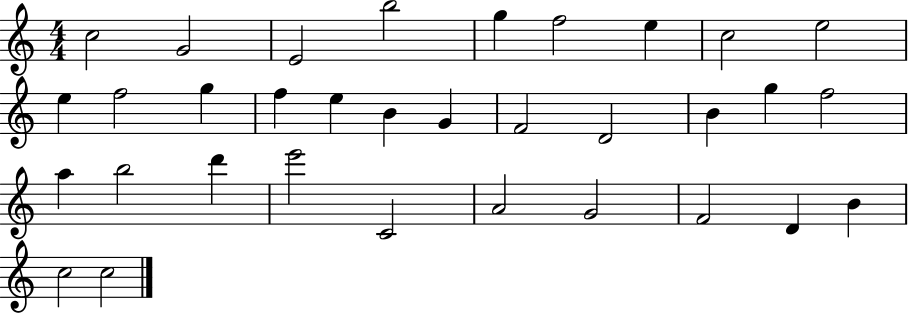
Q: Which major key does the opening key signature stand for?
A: C major